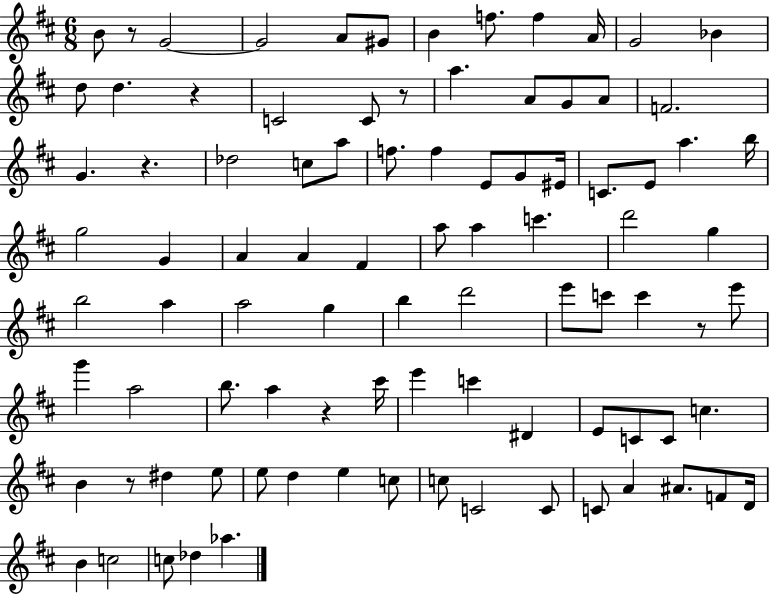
B4/e R/e G4/h G4/h A4/e G#4/e B4/q F5/e. F5/q A4/s G4/h Bb4/q D5/e D5/q. R/q C4/h C4/e R/e A5/q. A4/e G4/e A4/e F4/h. G4/q. R/q. Db5/h C5/e A5/e F5/e. F5/q E4/e G4/e E#4/s C4/e. E4/e A5/q. B5/s G5/h G4/q A4/q A4/q F#4/q A5/e A5/q C6/q. D6/h G5/q B5/h A5/q A5/h G5/q B5/q D6/h E6/e C6/e C6/q R/e E6/e G6/q A5/h B5/e. A5/q R/q C#6/s E6/q C6/q D#4/q E4/e C4/e C4/e C5/q. B4/q R/e D#5/q E5/e E5/e D5/q E5/q C5/e C5/e C4/h C4/e C4/e A4/q A#4/e. F4/e D4/s B4/q C5/h C5/e Db5/q Ab5/q.